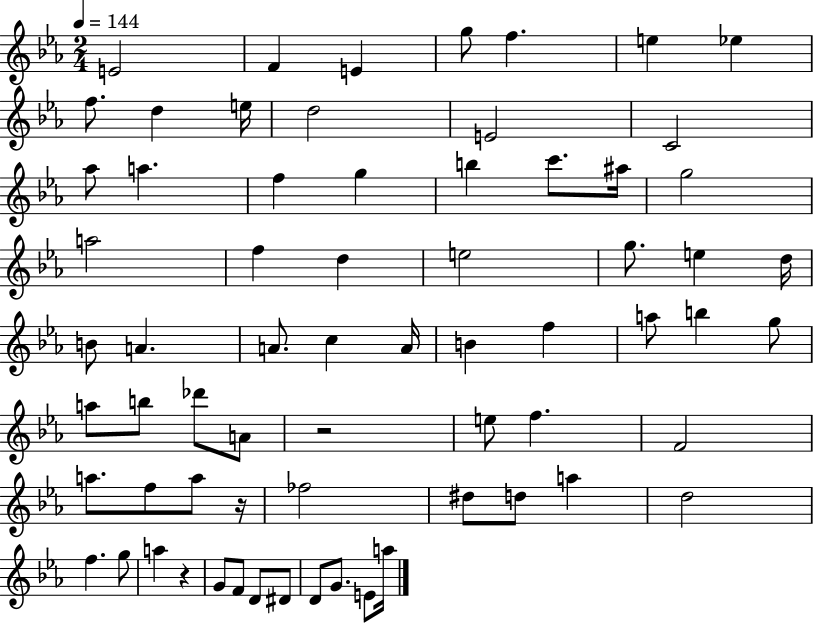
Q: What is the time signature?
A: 2/4